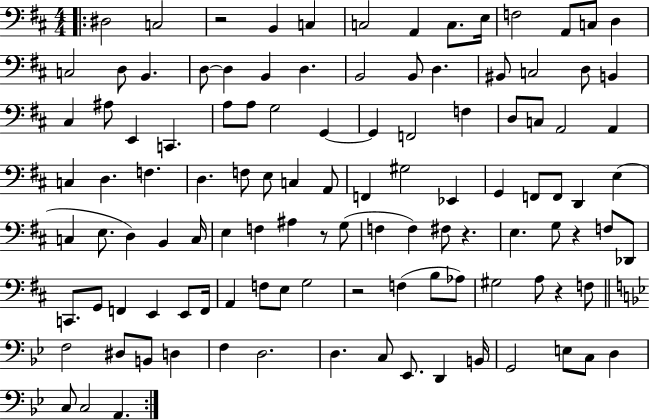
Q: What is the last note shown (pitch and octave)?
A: A2